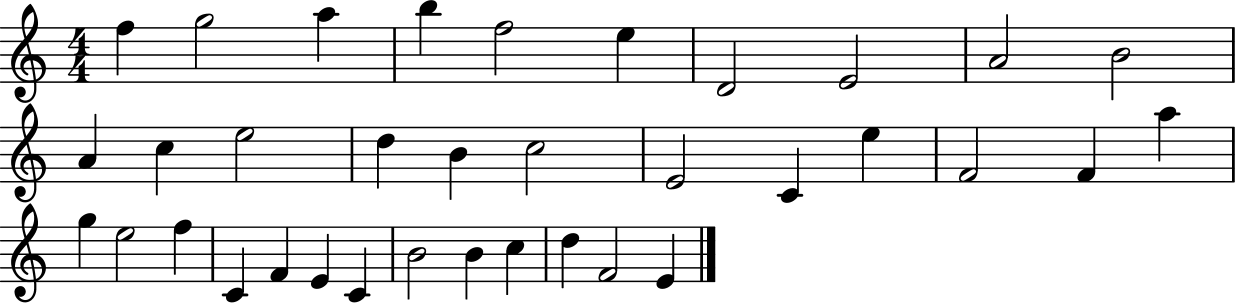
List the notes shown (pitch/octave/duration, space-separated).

F5/q G5/h A5/q B5/q F5/h E5/q D4/h E4/h A4/h B4/h A4/q C5/q E5/h D5/q B4/q C5/h E4/h C4/q E5/q F4/h F4/q A5/q G5/q E5/h F5/q C4/q F4/q E4/q C4/q B4/h B4/q C5/q D5/q F4/h E4/q